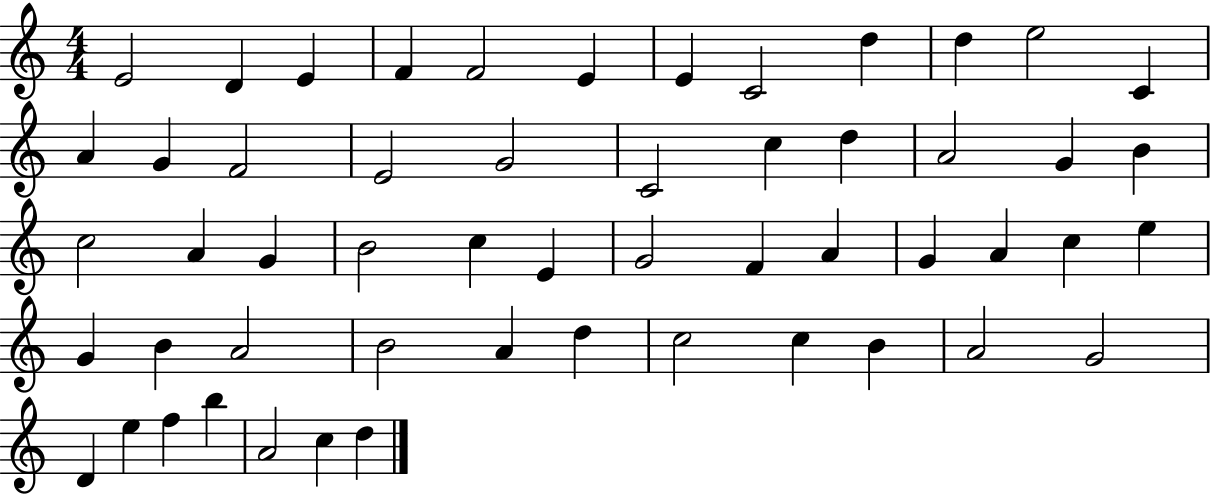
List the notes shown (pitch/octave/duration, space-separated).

E4/h D4/q E4/q F4/q F4/h E4/q E4/q C4/h D5/q D5/q E5/h C4/q A4/q G4/q F4/h E4/h G4/h C4/h C5/q D5/q A4/h G4/q B4/q C5/h A4/q G4/q B4/h C5/q E4/q G4/h F4/q A4/q G4/q A4/q C5/q E5/q G4/q B4/q A4/h B4/h A4/q D5/q C5/h C5/q B4/q A4/h G4/h D4/q E5/q F5/q B5/q A4/h C5/q D5/q